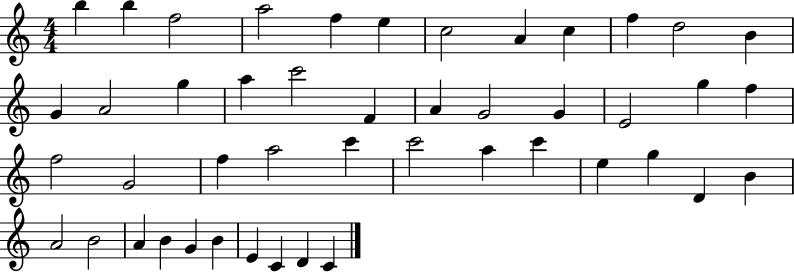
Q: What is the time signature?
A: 4/4